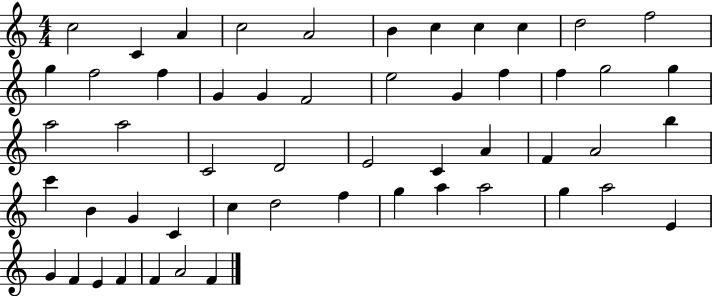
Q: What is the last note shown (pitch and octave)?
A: F4